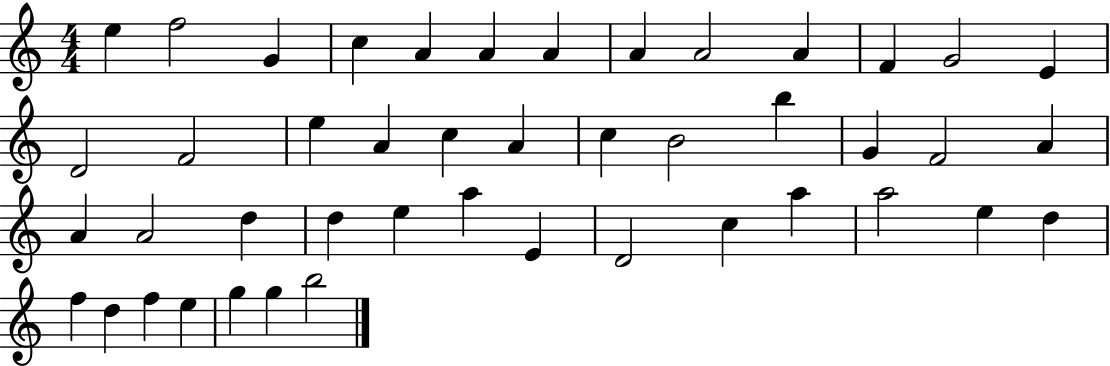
X:1
T:
M:4/4
L:1/8
K:C
e2 f4 G2 | c2 A2 A2 A2 | A2 A4 A2 | F2 G4 E2 |
D4 F4 | e2 A2 c2 A2 | c2 B4 b2 | G2 F4 A2 |
A2 A4 d2 | d2 e2 a2 E2 | D4 c2 a2 | a4 e2 d2 |
f2 d2 f2 e2 | g2 g2 b4 |]